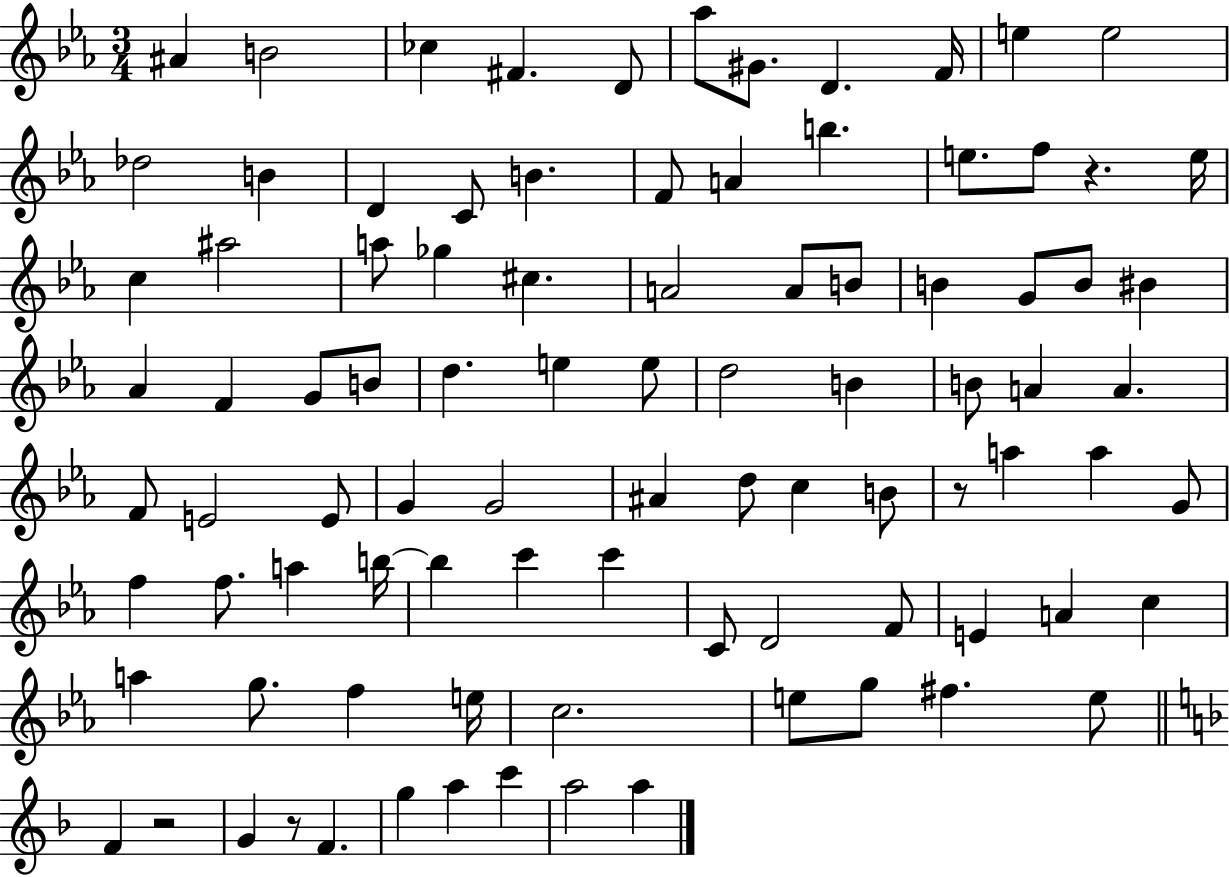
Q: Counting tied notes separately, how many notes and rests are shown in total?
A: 92